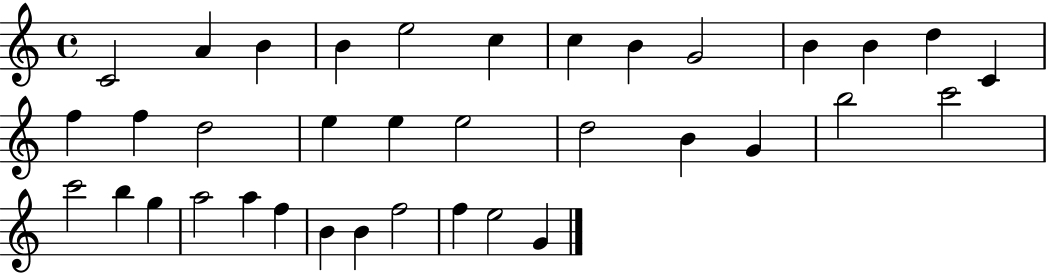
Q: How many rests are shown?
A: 0